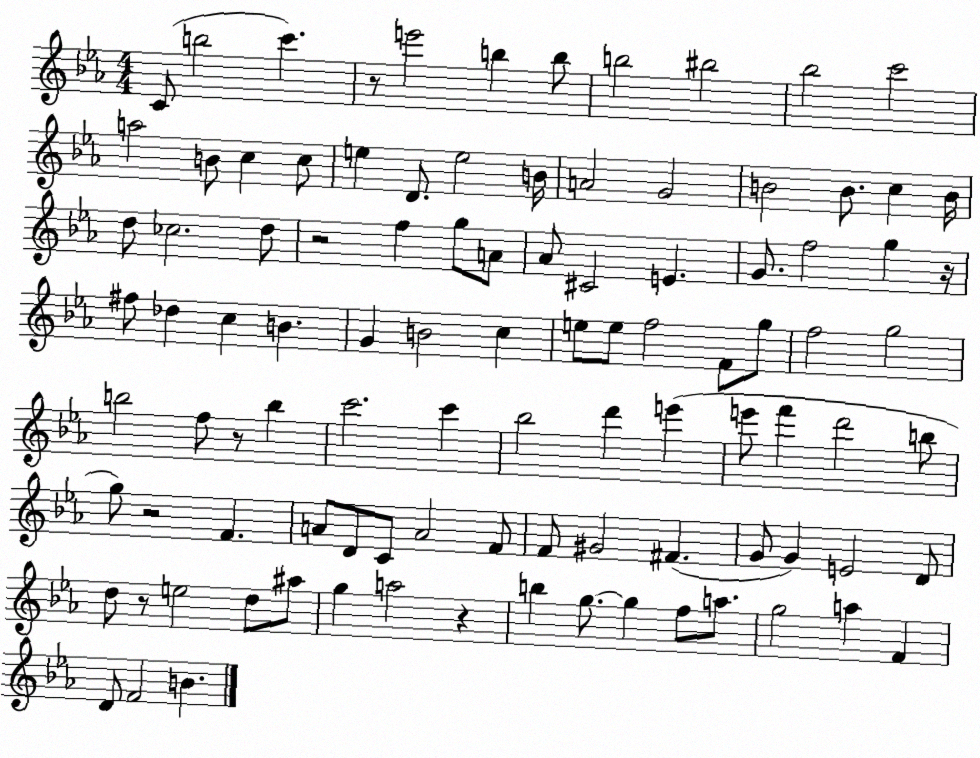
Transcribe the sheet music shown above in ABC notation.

X:1
T:
M:4/4
L:1/8
K:Eb
(C =b4 c'3) | z =e'4 =b2 =b | =b4 ^b4 | b4 c'4 |
=a4 =B c2 c | =e2 D3/2 =e4 =B/2 | =A4 G4 | =B4 =B3/2 c2 =B/2 |
d _c6 d | z4 f2 g =A | A ^C4 =E3 | G3/2 f4 g2 z/2 |
^f _d2 c2 =B3 | G2 =B4 c2 | =e =e f4 F g | f4 g4 |
=b4 f z =b2 | c'6 c'2 | b4 d'2 (=e'2 | =e' f'2 d'4 =b |
g) z4 F3 | =A D C =A4 F | F ^G4 (^F3 | G G2) =E4 D |
d z =e4 d ^a | g2 =a4 z2 | =b2 g3/2- g2 f =a3/2 | g4 =a2 F2 |
D F4 =B3 |]